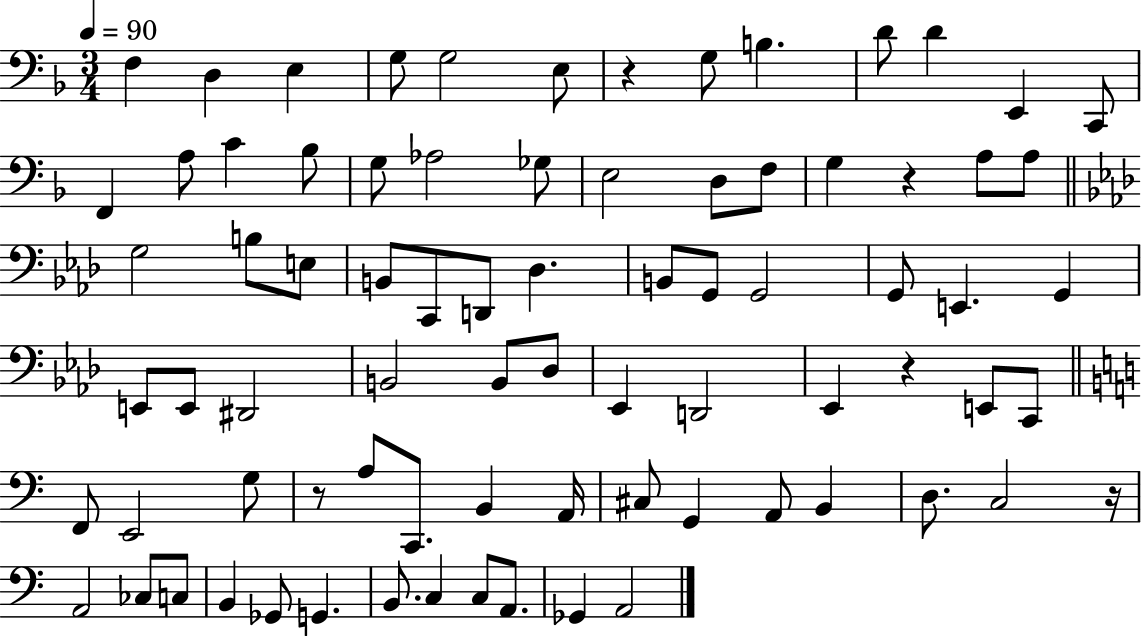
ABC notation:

X:1
T:
M:3/4
L:1/8
Q:1/4=90
K:F clef=bass
F,2 D,2 E,2 | G, G,4 E, | z2 G, =B,3 | D D2 E,,2 C,, |
F,,2 A, C2 B, | G, _A,4 _G, | E,4 D, F, | G,2 z2 A, A, ||
K:Ab clef=bass
G,4 =B, =E, | =B,, C,, =D,, _D,3 | =B,, G,, G,,4 | G,, =E,,3 G,,2 |
=E,, =E,, ^D,,4 | =B,,4 =B,, D, | E,,2 =D,,4 | E,,2 z2 =E,, C,, ||
K:C clef=bass
F,, E,,4 G, | z A, C,,3/2 B,,2 A,,/2 | ^C, G,,2 A,, B,,2 | D,3/2 C,4 z/2 |
A,,4 _C, =C, | B,,2 _G,, =G,,3 | B,,3/2 C,2 C, A,,3/2 | _G,,2 A,,4 |]